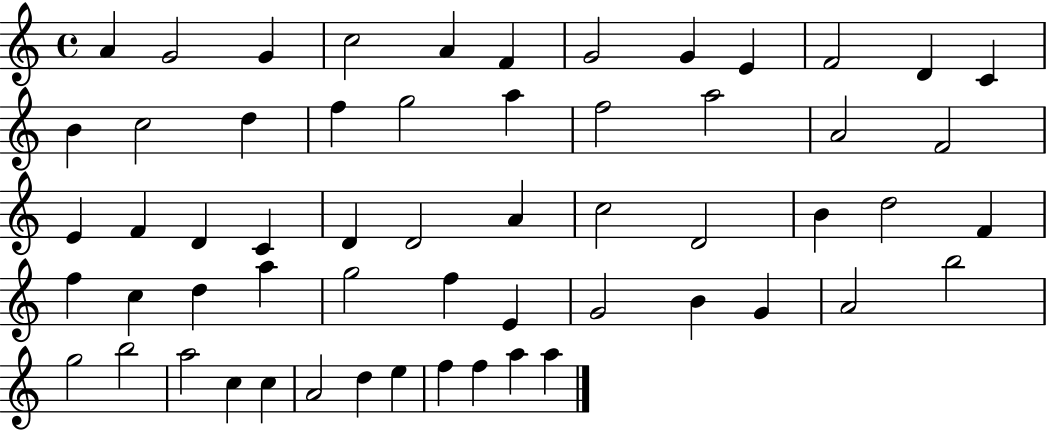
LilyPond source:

{
  \clef treble
  \time 4/4
  \defaultTimeSignature
  \key c \major
  a'4 g'2 g'4 | c''2 a'4 f'4 | g'2 g'4 e'4 | f'2 d'4 c'4 | \break b'4 c''2 d''4 | f''4 g''2 a''4 | f''2 a''2 | a'2 f'2 | \break e'4 f'4 d'4 c'4 | d'4 d'2 a'4 | c''2 d'2 | b'4 d''2 f'4 | \break f''4 c''4 d''4 a''4 | g''2 f''4 e'4 | g'2 b'4 g'4 | a'2 b''2 | \break g''2 b''2 | a''2 c''4 c''4 | a'2 d''4 e''4 | f''4 f''4 a''4 a''4 | \break \bar "|."
}